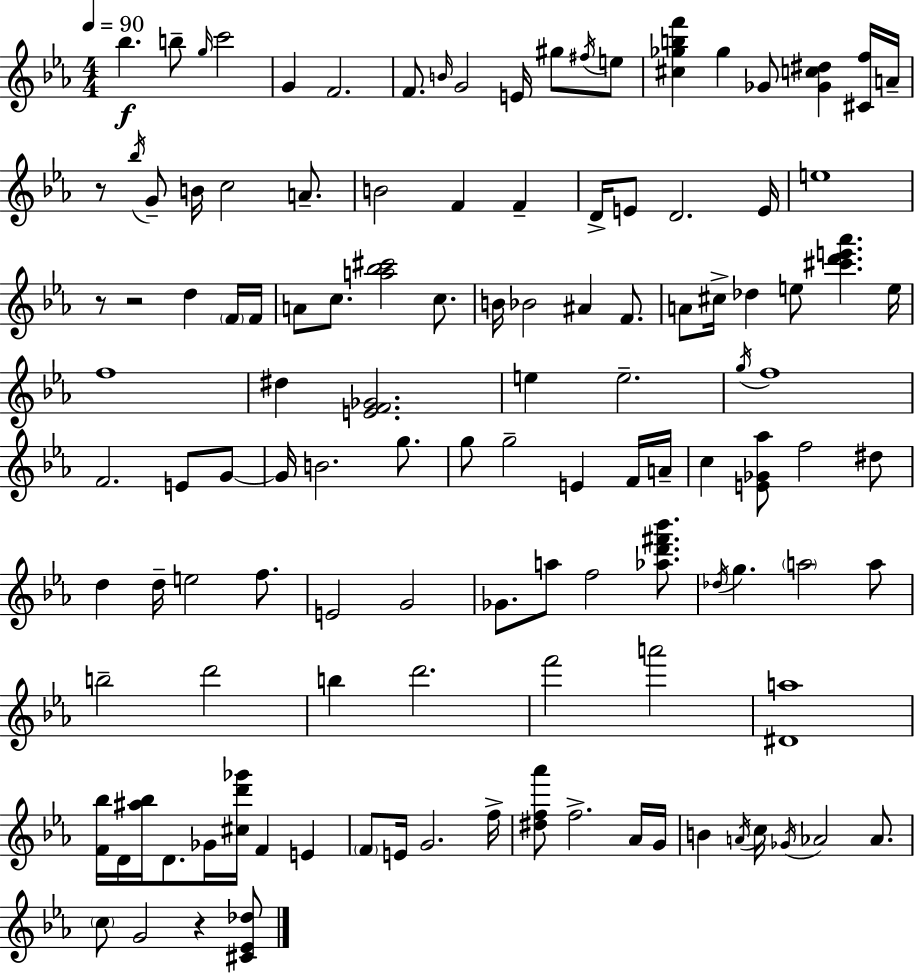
{
  \clef treble
  \numericTimeSignature
  \time 4/4
  \key ees \major
  \tempo 4 = 90
  bes''4.\f b''8-- \grace { g''16 } c'''2 | g'4 f'2. | f'8. \grace { b'16 } g'2 e'16 gis''8 \acciaccatura { fis''16 } e''8 | <cis'' ges'' b'' f'''>4 ges''4 ges'8 <ges' c'' dis''>4 <cis' f''>16 a'16-- | \break r8 \acciaccatura { bes''16 } g'8-- b'16 c''2 a'8.-- | b'2 f'4 f'4-- | d'16-> e'8 d'2. e'16 | e''1 | \break r8 r2 d''4 \parenthesize f'16 f'16 | a'8 c''8. <a'' bes'' cis'''>2 c''8. | b'16 bes'2 ais'4 f'8. | a'8 cis''16-> des''4 e''8 <cis''' d''' e''' aes'''>4. e''16 | \break f''1 | dis''4 <e' f' ges'>2. | e''4 e''2.-- | \acciaccatura { g''16 } f''1 | \break f'2. e'8 g'8~ | g'16 b'2. g''8. | g''8 g''2-- e'4 f'16 a'16-- | c''4 <e' ges' aes''>8 f''2 dis''8 | \break d''4 d''16-- e''2 f''8. | e'2 g'2 | ges'8. a''8 f''2 <aes'' d''' fis''' bes'''>8. | \acciaccatura { des''16 } g''4. \parenthesize a''2 a''8 | \break b''2-- d'''2 | b''4 d'''2. | f'''2 a'''2 | <dis' a''>1 | \break <f' bes''>16 d'16 <ais'' bes''>16 d'8. ges'16 <cis'' d''' ges'''>16 f'4 e'4 | \parenthesize f'8 e'16 g'2. f''16-> | <dis'' f'' aes'''>8 f''2.-> aes'16 g'16 | b'4 \acciaccatura { a'16 } c''16 \acciaccatura { ges'16 } aes'2 aes'8. | \break \parenthesize c''8 g'2 r4 <cis' ees' des''>8 | \bar "|."
}